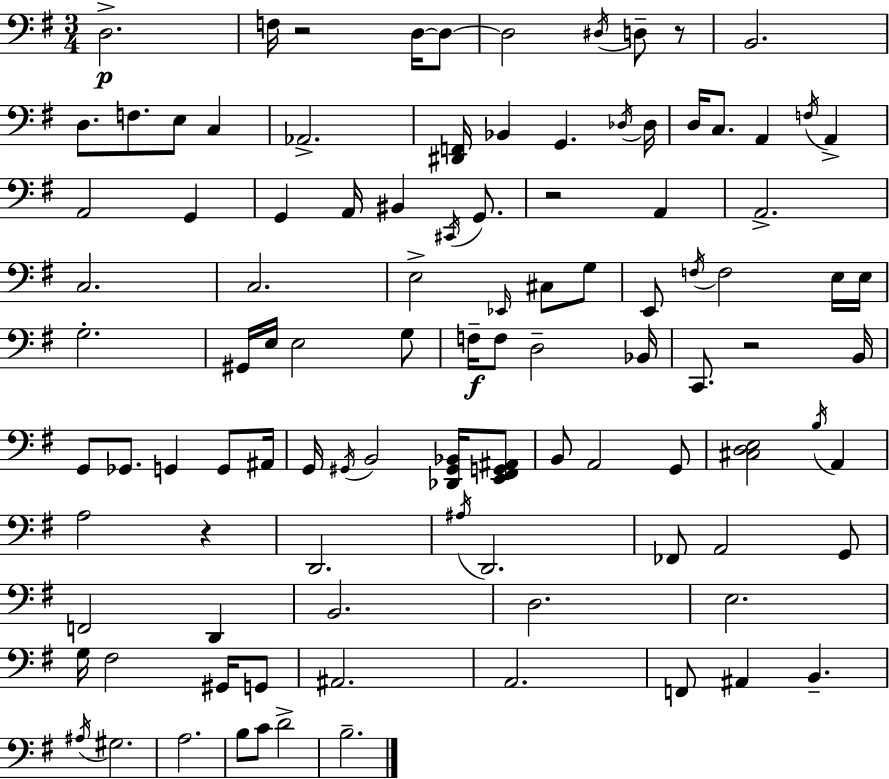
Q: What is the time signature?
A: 3/4